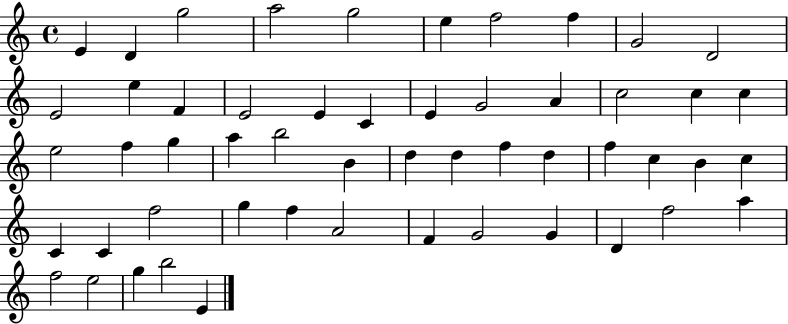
E4/q D4/q G5/h A5/h G5/h E5/q F5/h F5/q G4/h D4/h E4/h E5/q F4/q E4/h E4/q C4/q E4/q G4/h A4/q C5/h C5/q C5/q E5/h F5/q G5/q A5/q B5/h B4/q D5/q D5/q F5/q D5/q F5/q C5/q B4/q C5/q C4/q C4/q F5/h G5/q F5/q A4/h F4/q G4/h G4/q D4/q F5/h A5/q F5/h E5/h G5/q B5/h E4/q